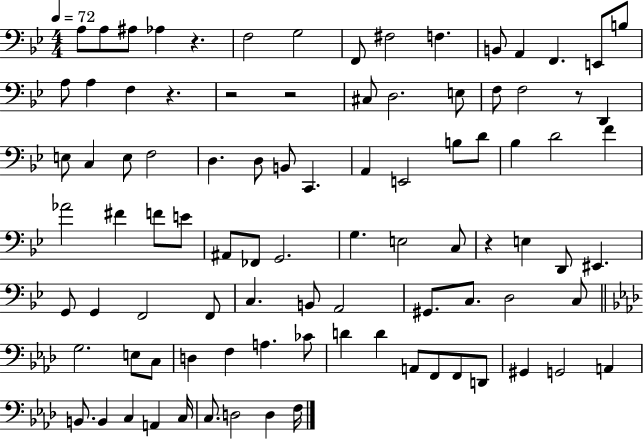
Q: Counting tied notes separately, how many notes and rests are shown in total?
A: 93